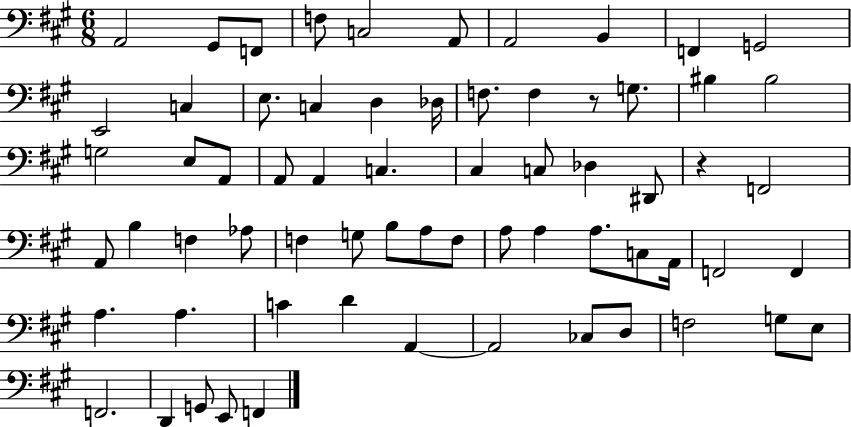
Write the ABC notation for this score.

X:1
T:
M:6/8
L:1/8
K:A clef=bass
A,,4 G,, =F,, | =F, =C,4 A,, | A,,4 B,,2 | =F,,2 =G,,4 |
E,,4 =C,2 | E,3/2 =C,2 D,2 _D,/2 | =F,3/2 =F,2 z =G,3/2 | ^B,2 ^B,4 |
=G,4 E, A,, | A,, A,,2 =C,3 | C,2 =C, _D,2 ^D,, | z2 =F,,4 |
A,, B,2 =F,2 _A, | =F,2 =G, B, A, =F, | A, A,2 A,3/2 =C, A,,/2 | =F,,4 =F,,2 |
A,3 A,3 | =C2 D2 A,,2- | A,,4 _C, D, | =F,4 =G, E, |
=F,,6 | D,,2 =G,, E,, =F,,2 |]